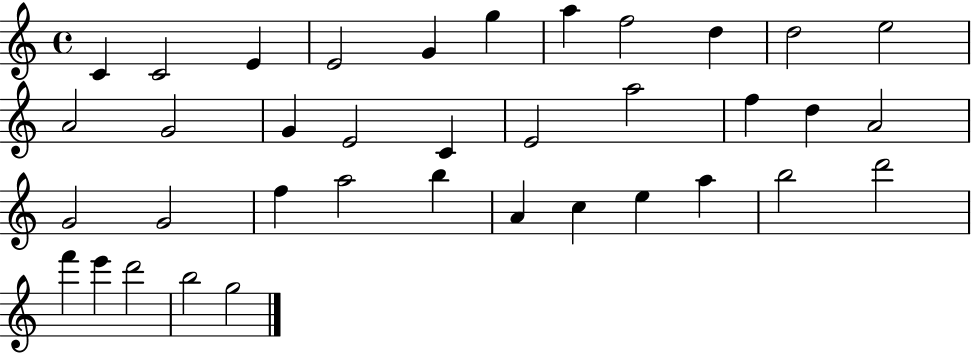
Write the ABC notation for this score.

X:1
T:
M:C
L:1/8
K:C
C2 C4 E2 | E4 G2 g2 | a2 f4 d2 | d4 e4 |
A4 G4 | G2 E4 C2 | E4 a4 | f2 d2 A4 |
G4 G4 | f2 a4 b2 | A2 c2 e2 a2 | b4 d'4 |
f'2 e'2 d'4 | b4 g4 |]